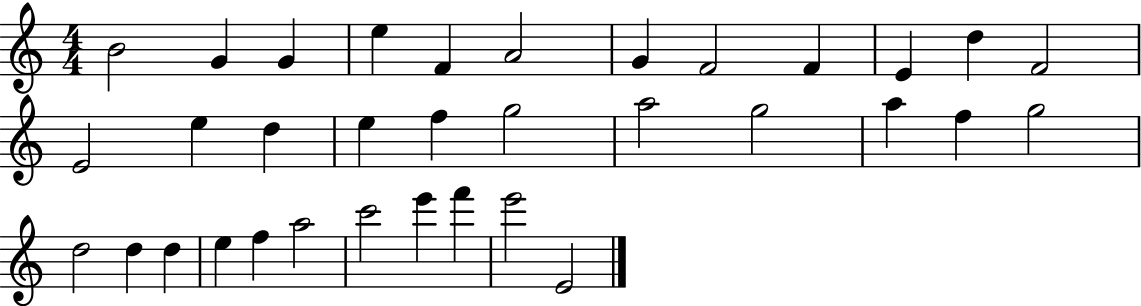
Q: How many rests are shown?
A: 0